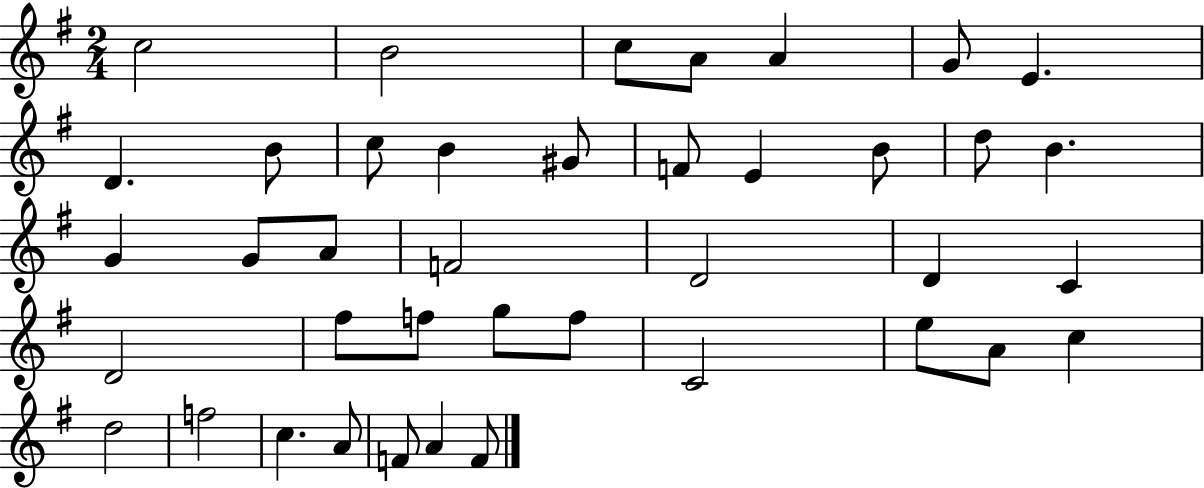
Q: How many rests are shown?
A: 0